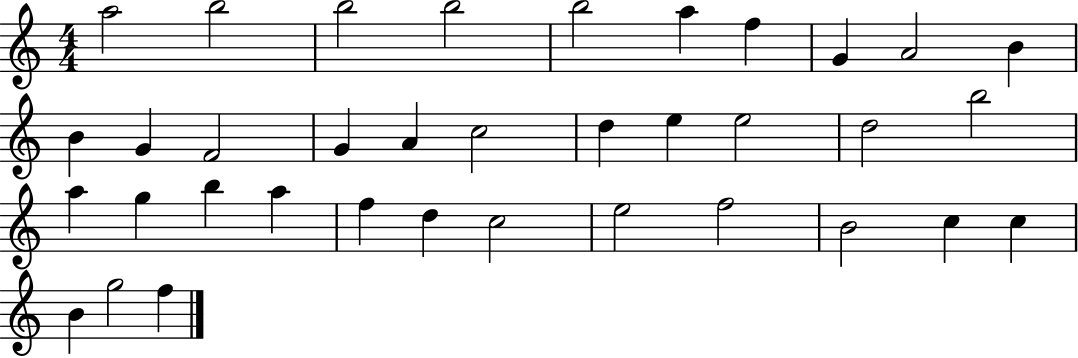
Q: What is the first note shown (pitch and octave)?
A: A5